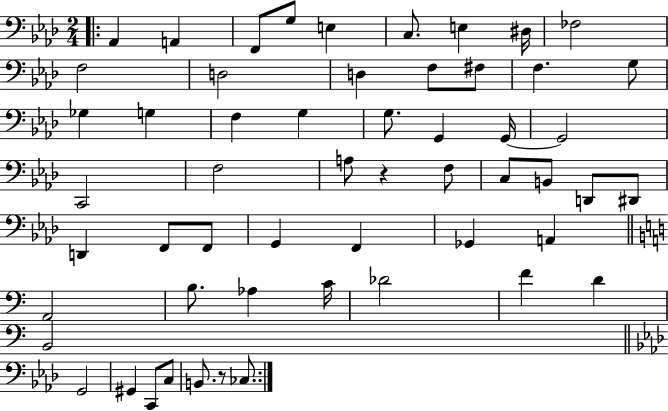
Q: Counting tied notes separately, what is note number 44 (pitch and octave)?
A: Db4